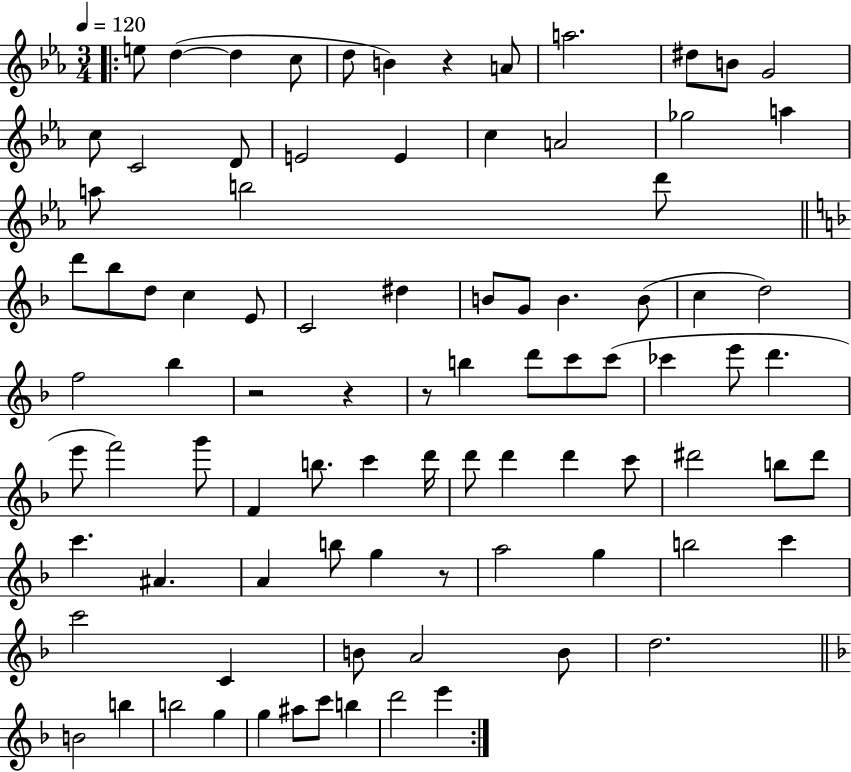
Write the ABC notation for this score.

X:1
T:
M:3/4
L:1/8
Q:1/4=120
K:Eb
|: =e (d2- d2 c | d =B2) z2 =A | =a6 | ^d =B G4 |
c C4 D | =E4 =E2 | c2 =A4 | _g4 =a2 |
=a =b4 d' ||
K:F
d' b d c2 E | C4 ^d2 | =B G =B3 (=B | c2 d4) |
f4 b2 | z4 z2 | z =b2 d' c' (c' | _c'2 e' d'3 |
e' f'4) g' | F2 =b3/2 c'2 d'/2 | d' d'2 d'2 c' | ^d'4 =b ^d' |
c'3 ^A3 | A2 =b g2 z | a4 g2 | =b4 c'2 |
c'4 C2 | =B A4 =B | d6 ||
K:F
=B4 =b2 | =b4 g2 | g2 ^a c' =b2 | d'4 e'2 :|